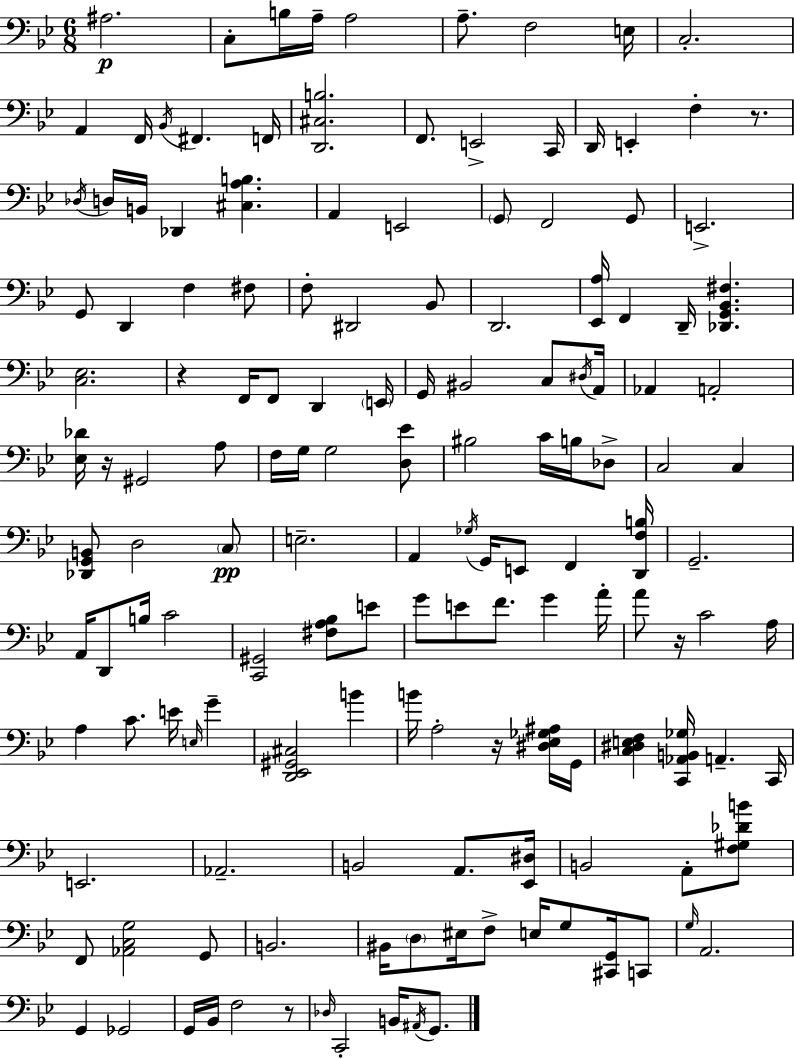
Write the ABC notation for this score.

X:1
T:
M:6/8
L:1/8
K:Bb clef=bass
!p!^A,6 | .C, =B,/2 !tenuto!A,/2 A,4 | !tenuto!A,3/2 F,4 =E,/2 | .C,6 |
A,,2 F,,/2 {/B,,/2} ^F,,3 =F,,/2 | [D,,^C,=B,]6 | F,,3/2 !accent!=E,,4 C,,/2 | D,,/2 .=E,,2 .F,2 z3/2 |
{/_D,/2} =D,/2 =B,,/2 _D,,2 [^C,A,=B,]3 | A,,2 =E,,4 | G,, F,,4 G,, | !accent!=E,,6 |
G,, D,,2 F,2 ^F, | .F, ^D,,4 B,, | D,,6 | [E,,A,]/2 F,,2 !tenuto!D,,/2 [_D,,G,,B,,^F,]3 |
[C,E,]6 | z2 F,,/2 F,, D,,2 =E,,/2 | G,,/2 ^B,,4 C, {/^D,/2} A,,/2 | _A,,2 .=A,,4 |
[E,_D]/2 z/2 ^G,,4 A, | F,/2 G,/2 G,4 [D,E] | ^B,4 C/2 =B,/2 !accent!_D, | C,4 C,2 |
[_D,,G,,=B,,] =D,4 !pp!C, | !tenuto!=E,6 | A,,2 {/_G,/2} =G,,/2 =E,, F,,2 [D,,F,=B,]/2 | !tenuto!G,,6 |
A,,/2 D,, =B,/2 C4 | [C,,^G,,]4 [^F,A,B,] =E | G =E F3/2 G2 .A/2 | A z/2 C4 A,/2 |
A,2 C3/2 =E/2 {=E,/2} !tenuto!G2 | [D,,E,,^G,,^C,]4 =B2 | =B/2 .A,4 z/2 [^D,E,_G,^A,]/2 =G,,/2 | [C,^D,=E,F,]2 [C,,_A,,=B,,_G,]/2 !tenuto!=A,,3 C,,/2 |
=E,,6 | !tenuto!_A,,6 | =B,,4 A,,3/2 [E,,^D,]/2 | =B,,4 .A,, [F,^G,_D=B] |
F,, [_A,,C,G,]4 G,, | =B,,6 | ^B,,/2 D, ^E,/2 !accent!F, =E,/2 G, [^C,,G,,]/2 =C,, | {G,/2} A,,6 |
G,,2 _G,,4 | G,,/2 B,,/2 F,4 z | {_D,/2} .C,,4 =B,,/2 {/^A,,/2} G,,3/2 |]